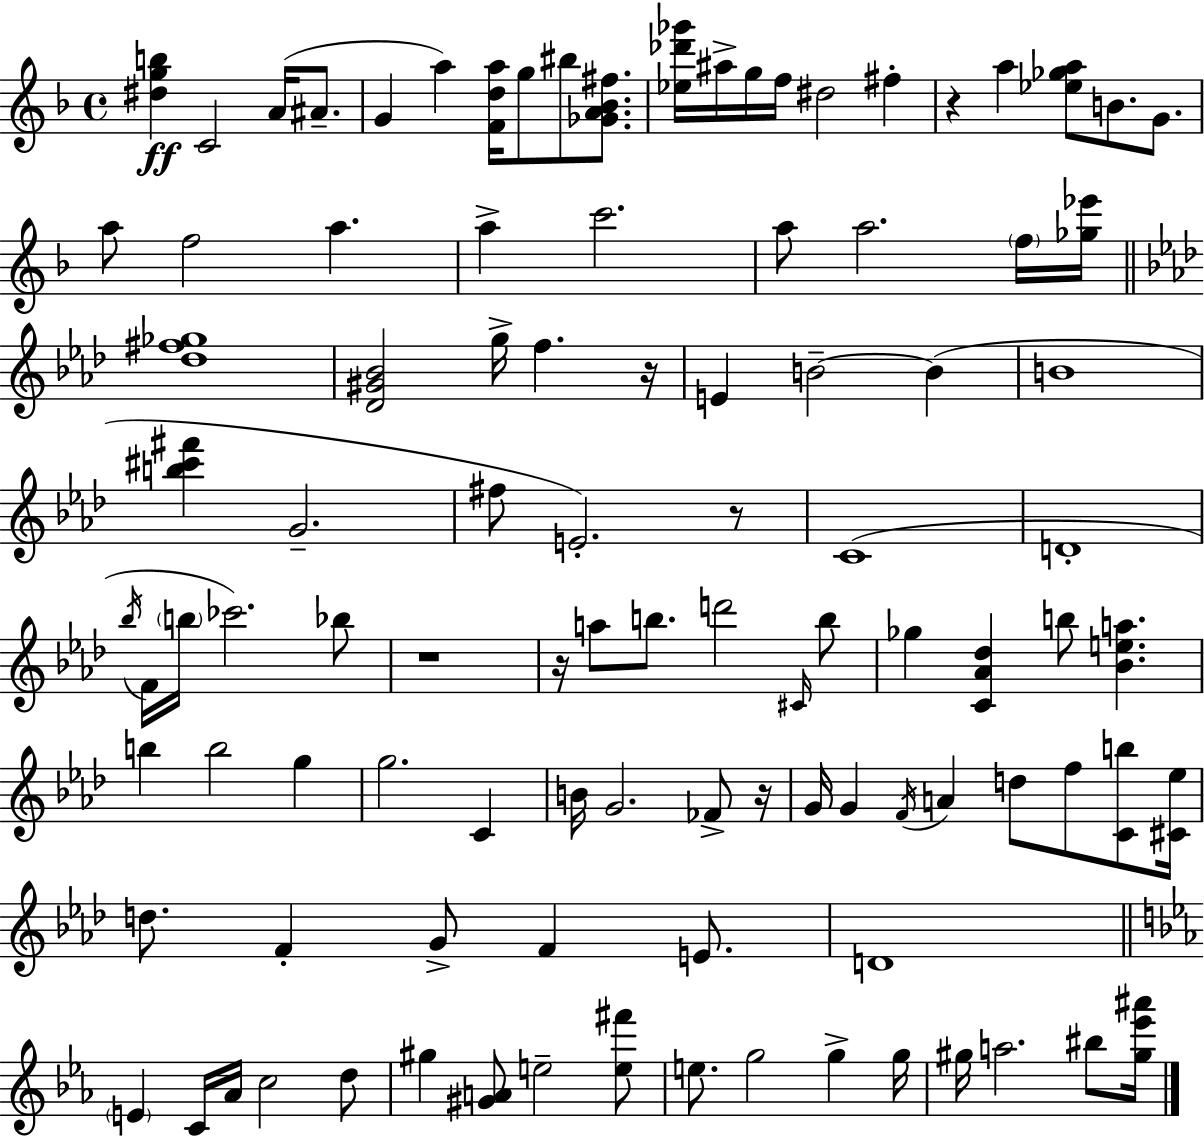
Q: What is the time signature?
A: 4/4